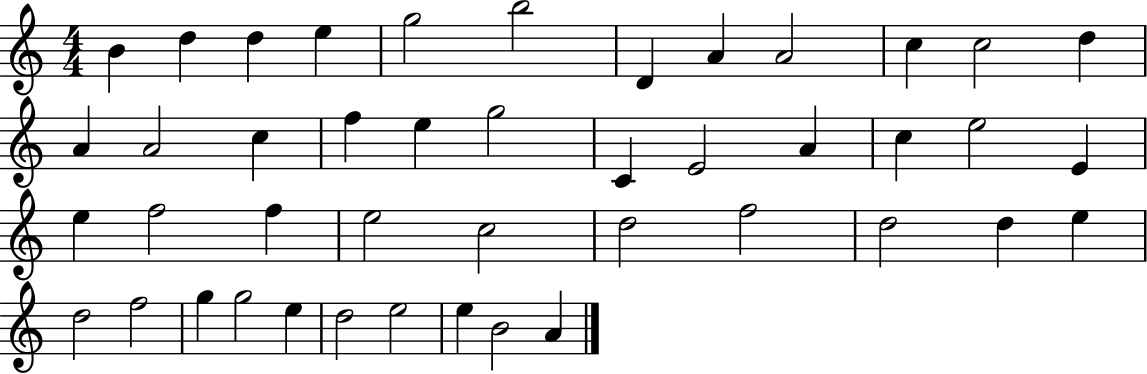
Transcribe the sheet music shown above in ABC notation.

X:1
T:
M:4/4
L:1/8
K:C
B2 d2 d2 e2 | g4 b4 | D2 A2 A4 | c2 c4 d2 |
A2 A4 c2 | f2 e2 g4 | C2 E4 A2 | c2 e4 E2 |
e2 f4 f2 | e4 c4 | d4 f4 | d4 d2 e2 |
d4 f4 | g2 g4 e2 | d4 e4 | e2 B4 A2 |]